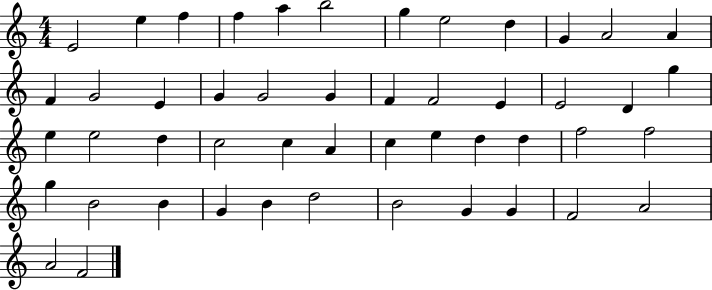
E4/h E5/q F5/q F5/q A5/q B5/h G5/q E5/h D5/q G4/q A4/h A4/q F4/q G4/h E4/q G4/q G4/h G4/q F4/q F4/h E4/q E4/h D4/q G5/q E5/q E5/h D5/q C5/h C5/q A4/q C5/q E5/q D5/q D5/q F5/h F5/h G5/q B4/h B4/q G4/q B4/q D5/h B4/h G4/q G4/q F4/h A4/h A4/h F4/h